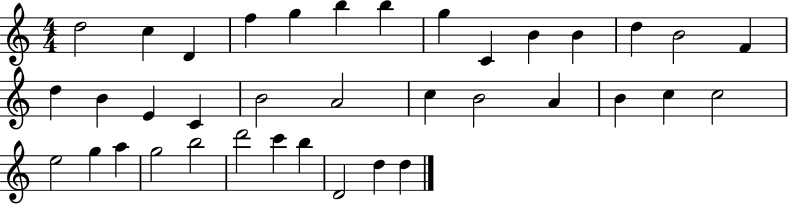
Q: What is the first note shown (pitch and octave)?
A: D5